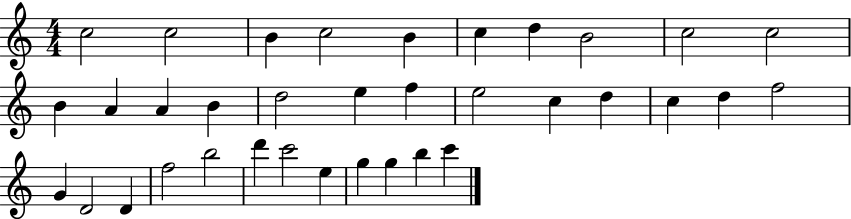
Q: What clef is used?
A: treble